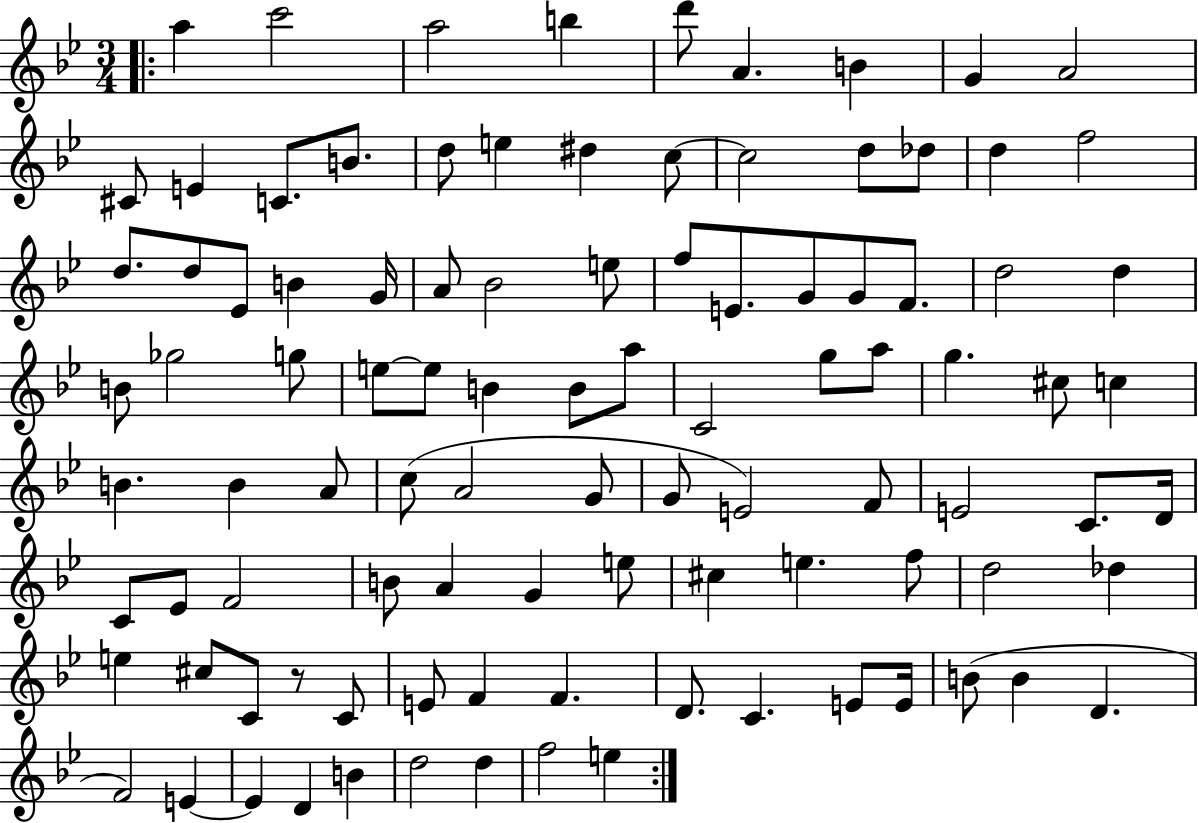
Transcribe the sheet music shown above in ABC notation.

X:1
T:
M:3/4
L:1/8
K:Bb
|: a2 c'4 | a4 =b2 | d' A3 =B2 | G2 A4 |
^C =E2 =C3/2 =B3/2 | d =e2 ^d2 c- | c4 d _d | d2 f4 |
d3/2 d E =B2 G/2 | A B4 =e | f =E3/2 G G F3/2 | d4 d2 |
=B _g4 =g | =e- =e =B2 =B a | C4 g a | g3 ^c =c2 |
=B3 =B2 A | (c A4 G | G =E4) F | =E4 C3/2 D/2 |
C E F4 | =B A2 G2 =e | ^c2 =e3 f | d4 _d2 |
=e2 ^c =C z =C | =E F2 F3 | D3/2 C3 =E =E/2 | (=B =B2 D3 |
F4) =E2- | =E2 D2 =B2 | d4 d2 | f4 =e2 :|